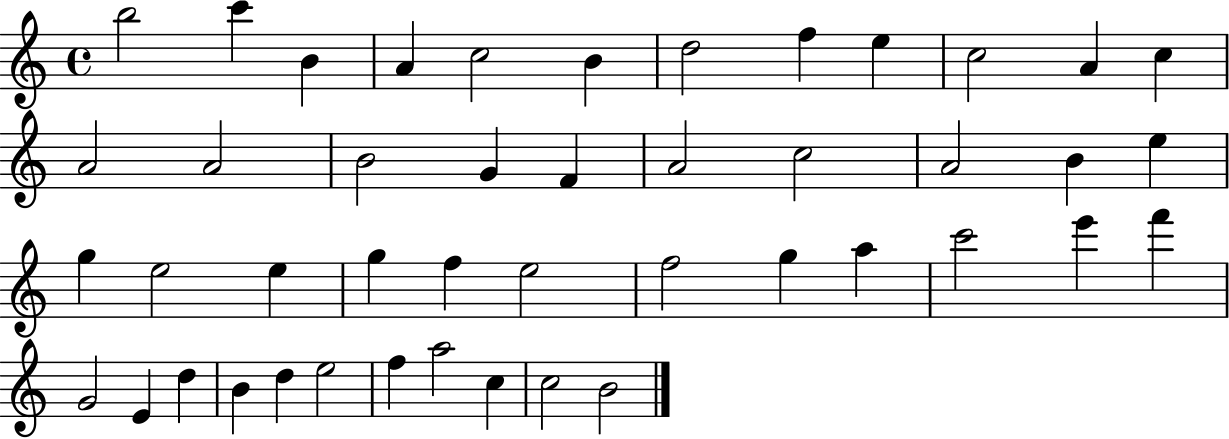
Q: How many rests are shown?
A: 0